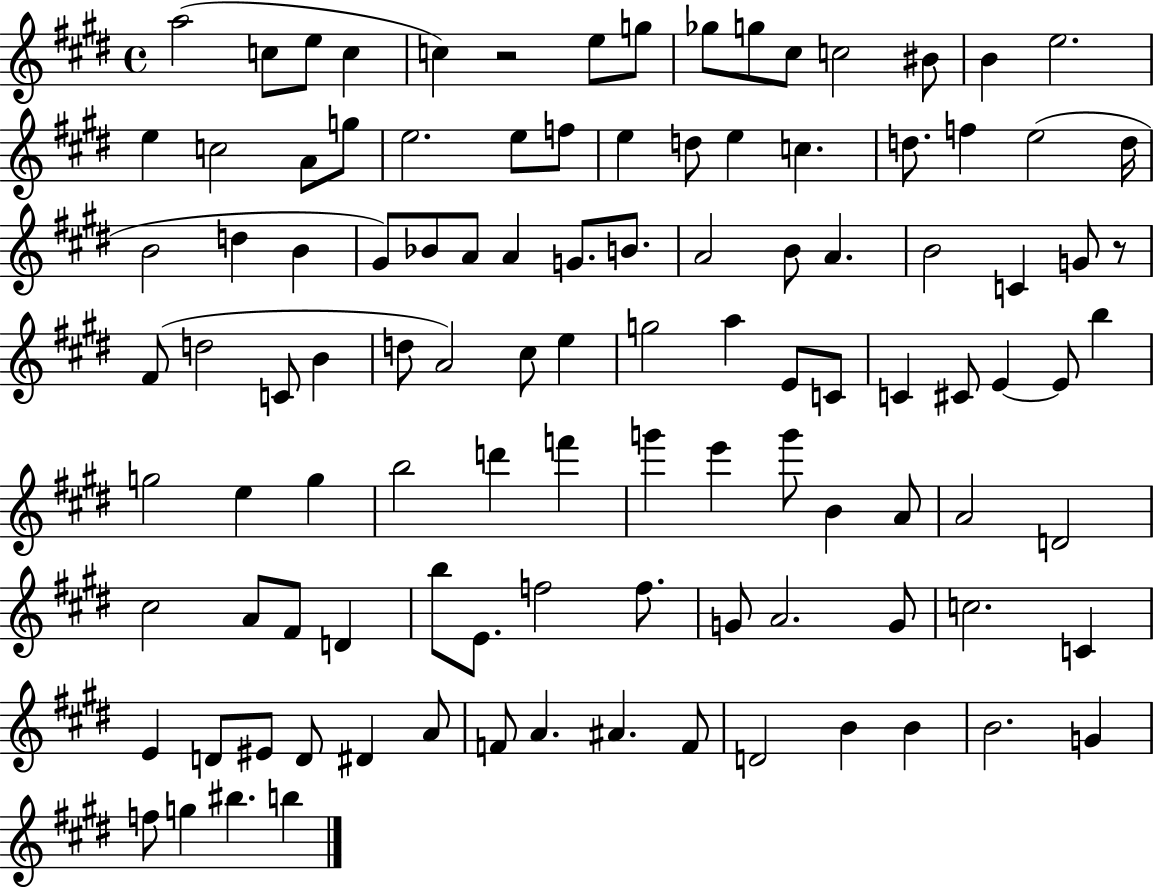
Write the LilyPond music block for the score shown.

{
  \clef treble
  \time 4/4
  \defaultTimeSignature
  \key e \major
  a''2( c''8 e''8 c''4 | c''4) r2 e''8 g''8 | ges''8 g''8 cis''8 c''2 bis'8 | b'4 e''2. | \break e''4 c''2 a'8 g''8 | e''2. e''8 f''8 | e''4 d''8 e''4 c''4. | d''8. f''4 e''2( d''16 | \break b'2 d''4 b'4 | gis'8) bes'8 a'8 a'4 g'8. b'8. | a'2 b'8 a'4. | b'2 c'4 g'8 r8 | \break fis'8( d''2 c'8 b'4 | d''8 a'2) cis''8 e''4 | g''2 a''4 e'8 c'8 | c'4 cis'8 e'4~ e'8 b''4 | \break g''2 e''4 g''4 | b''2 d'''4 f'''4 | g'''4 e'''4 g'''8 b'4 a'8 | a'2 d'2 | \break cis''2 a'8 fis'8 d'4 | b''8 e'8. f''2 f''8. | g'8 a'2. g'8 | c''2. c'4 | \break e'4 d'8 eis'8 d'8 dis'4 a'8 | f'8 a'4. ais'4. f'8 | d'2 b'4 b'4 | b'2. g'4 | \break f''8 g''4 bis''4. b''4 | \bar "|."
}